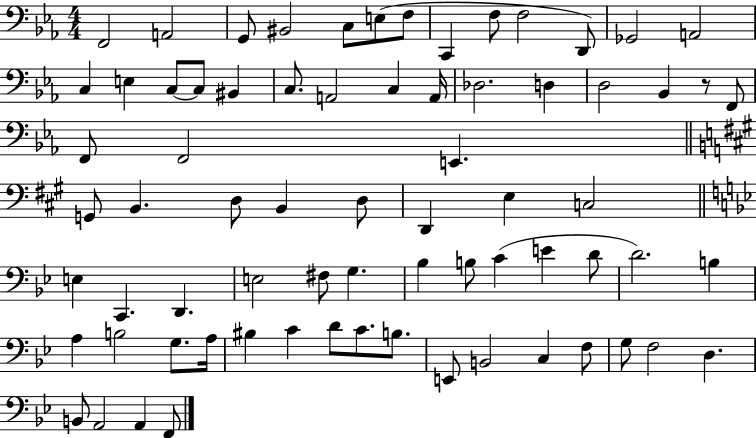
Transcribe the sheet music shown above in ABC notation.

X:1
T:
M:4/4
L:1/8
K:Eb clef=bass
F,,4 =A,,4 | G,, ^B,,4 C, (=E, F, | C,,2 F, F,4 D,,) | _G,,4 =A,,4 |
C,2 =E,2 C,- C, ^B,,2 | C,3/2 =A,,4 C,2 =A,,/2 | _D,6 =D,2 | D,4 B,,2 z F,, |
F,, F,,4 =E,,3 ||
K:A clef=bass
=G,, B,,3 D, B,,2 D, | D,,2 E,2 =C,4 ||
K:Gm clef=bass
=E,2 C,,3 D,,3 | =E,4 ^F, G,3 | B,2 =B, (C2 =E2 D | D6) =B,2 |
A,2 =B,4 G,3/2 A,/2 | ^B,2 C2 D C3/2 =B,3/2 | =E,, =B,,4 C,2 F, | G, F,4 D,3 |
=B,, A,,4 A,,2 F,, |]